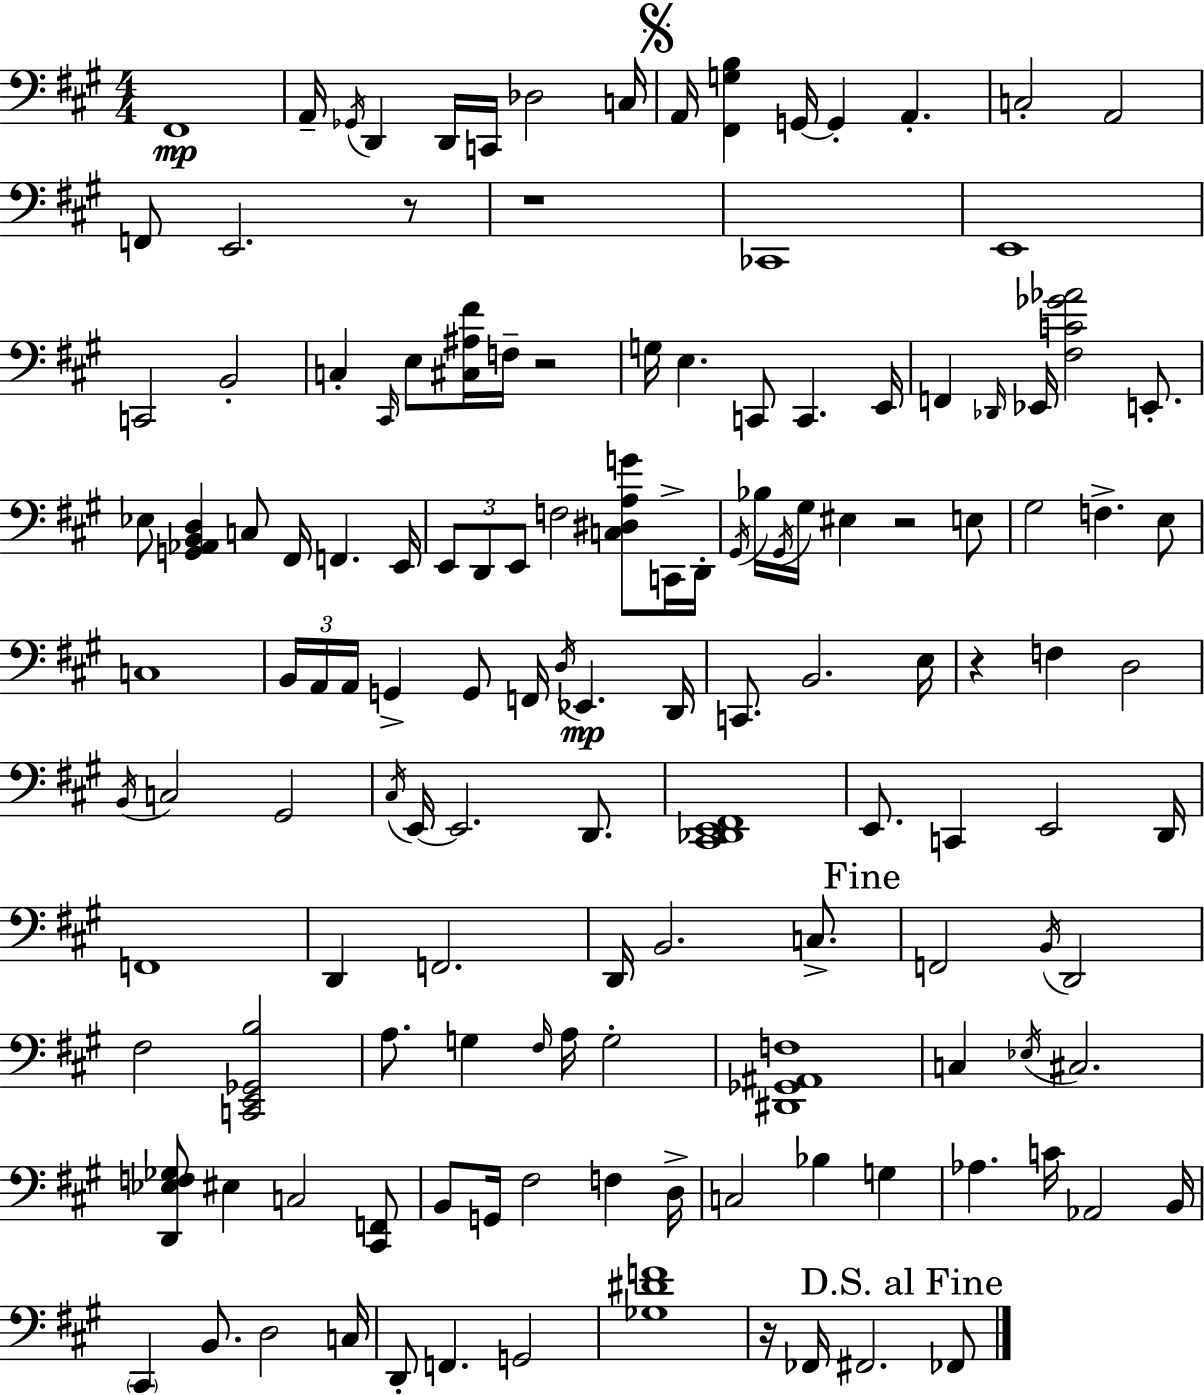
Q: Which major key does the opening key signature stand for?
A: A major